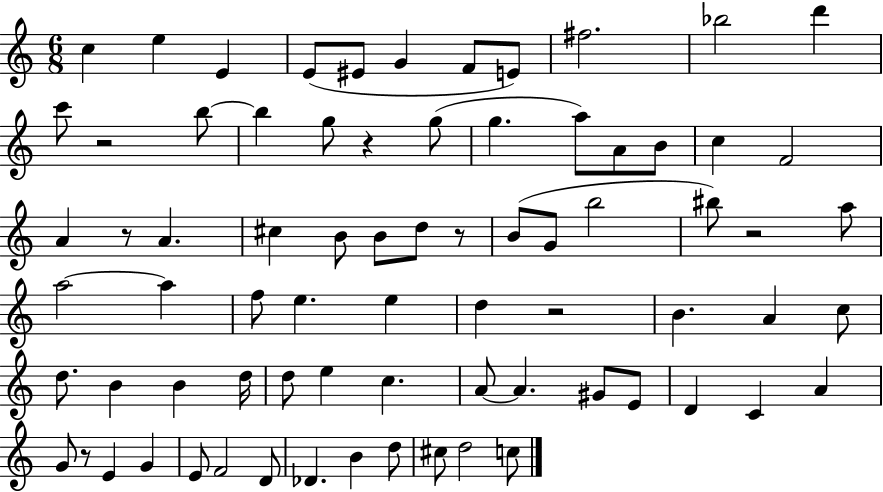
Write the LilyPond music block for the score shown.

{
  \clef treble
  \numericTimeSignature
  \time 6/8
  \key c \major
  c''4 e''4 e'4 | e'8( eis'8 g'4 f'8 e'8) | fis''2. | bes''2 d'''4 | \break c'''8 r2 b''8~ | b''4 g''8 r4 g''8( | g''4. a''8) a'8 b'8 | c''4 f'2 | \break a'4 r8 a'4. | cis''4 b'8 b'8 d''8 r8 | b'8( g'8 b''2 | bis''8) r2 a''8 | \break a''2~ a''4 | f''8 e''4. e''4 | d''4 r2 | b'4. a'4 c''8 | \break d''8. b'4 b'4 d''16 | d''8 e''4 c''4. | a'8~ a'4. gis'8 e'8 | d'4 c'4 a'4 | \break g'8 r8 e'4 g'4 | e'8 f'2 d'8 | des'4. b'4 d''8 | cis''8 d''2 c''8 | \break \bar "|."
}